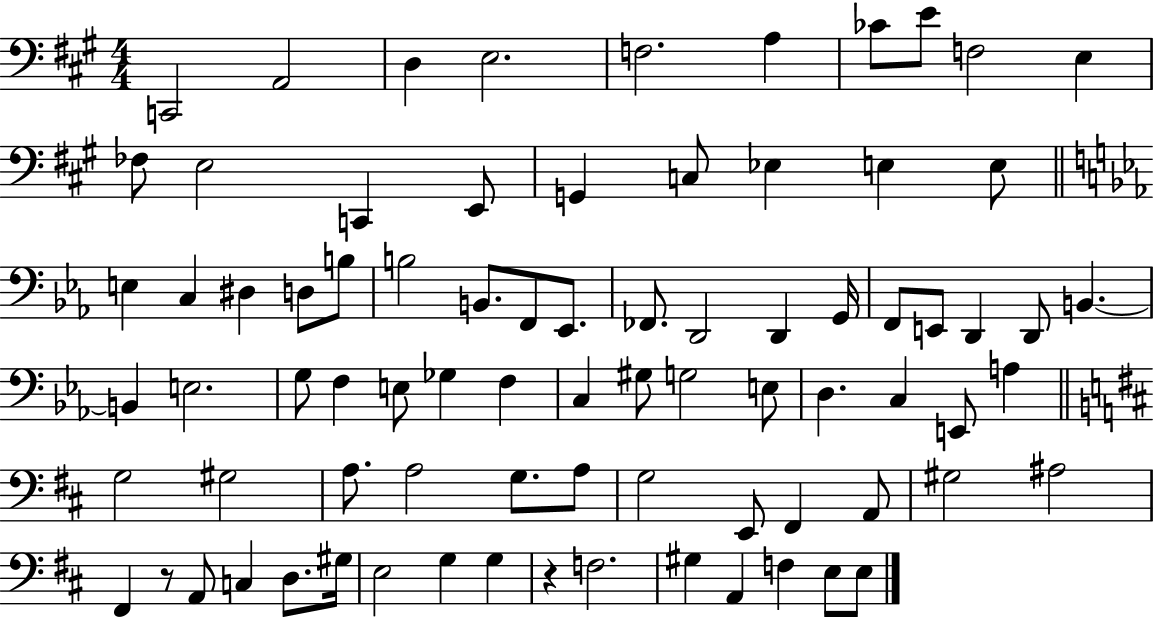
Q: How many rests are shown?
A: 2